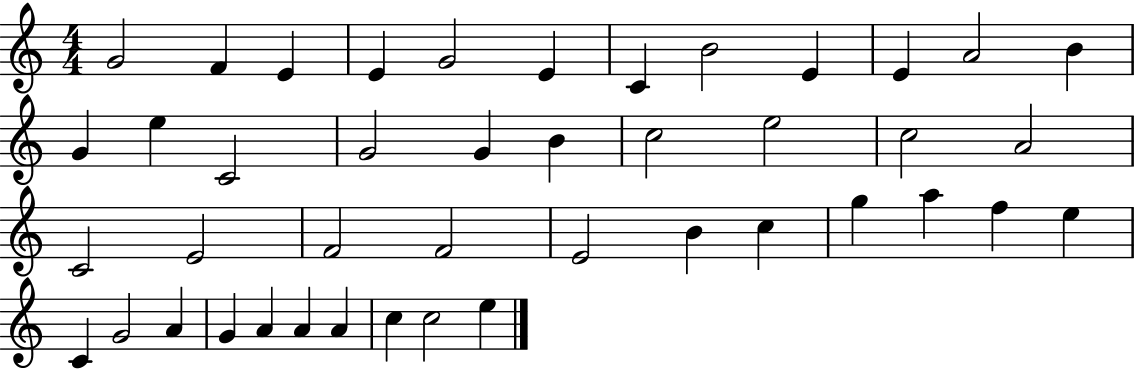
{
  \clef treble
  \numericTimeSignature
  \time 4/4
  \key c \major
  g'2 f'4 e'4 | e'4 g'2 e'4 | c'4 b'2 e'4 | e'4 a'2 b'4 | \break g'4 e''4 c'2 | g'2 g'4 b'4 | c''2 e''2 | c''2 a'2 | \break c'2 e'2 | f'2 f'2 | e'2 b'4 c''4 | g''4 a''4 f''4 e''4 | \break c'4 g'2 a'4 | g'4 a'4 a'4 a'4 | c''4 c''2 e''4 | \bar "|."
}